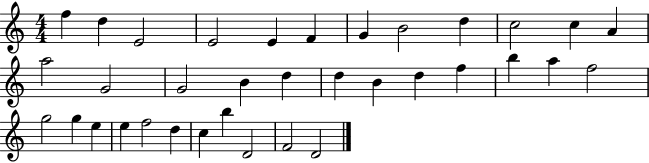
F5/q D5/q E4/h E4/h E4/q F4/q G4/q B4/h D5/q C5/h C5/q A4/q A5/h G4/h G4/h B4/q D5/q D5/q B4/q D5/q F5/q B5/q A5/q F5/h G5/h G5/q E5/q E5/q F5/h D5/q C5/q B5/q D4/h F4/h D4/h